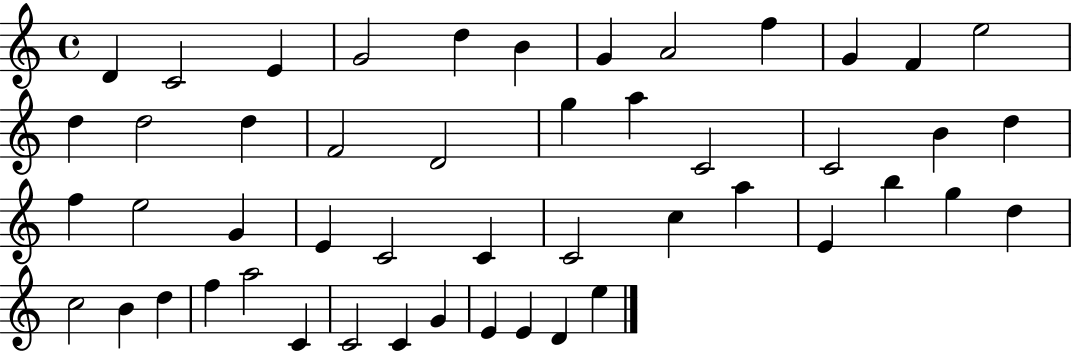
D4/q C4/h E4/q G4/h D5/q B4/q G4/q A4/h F5/q G4/q F4/q E5/h D5/q D5/h D5/q F4/h D4/h G5/q A5/q C4/h C4/h B4/q D5/q F5/q E5/h G4/q E4/q C4/h C4/q C4/h C5/q A5/q E4/q B5/q G5/q D5/q C5/h B4/q D5/q F5/q A5/h C4/q C4/h C4/q G4/q E4/q E4/q D4/q E5/q